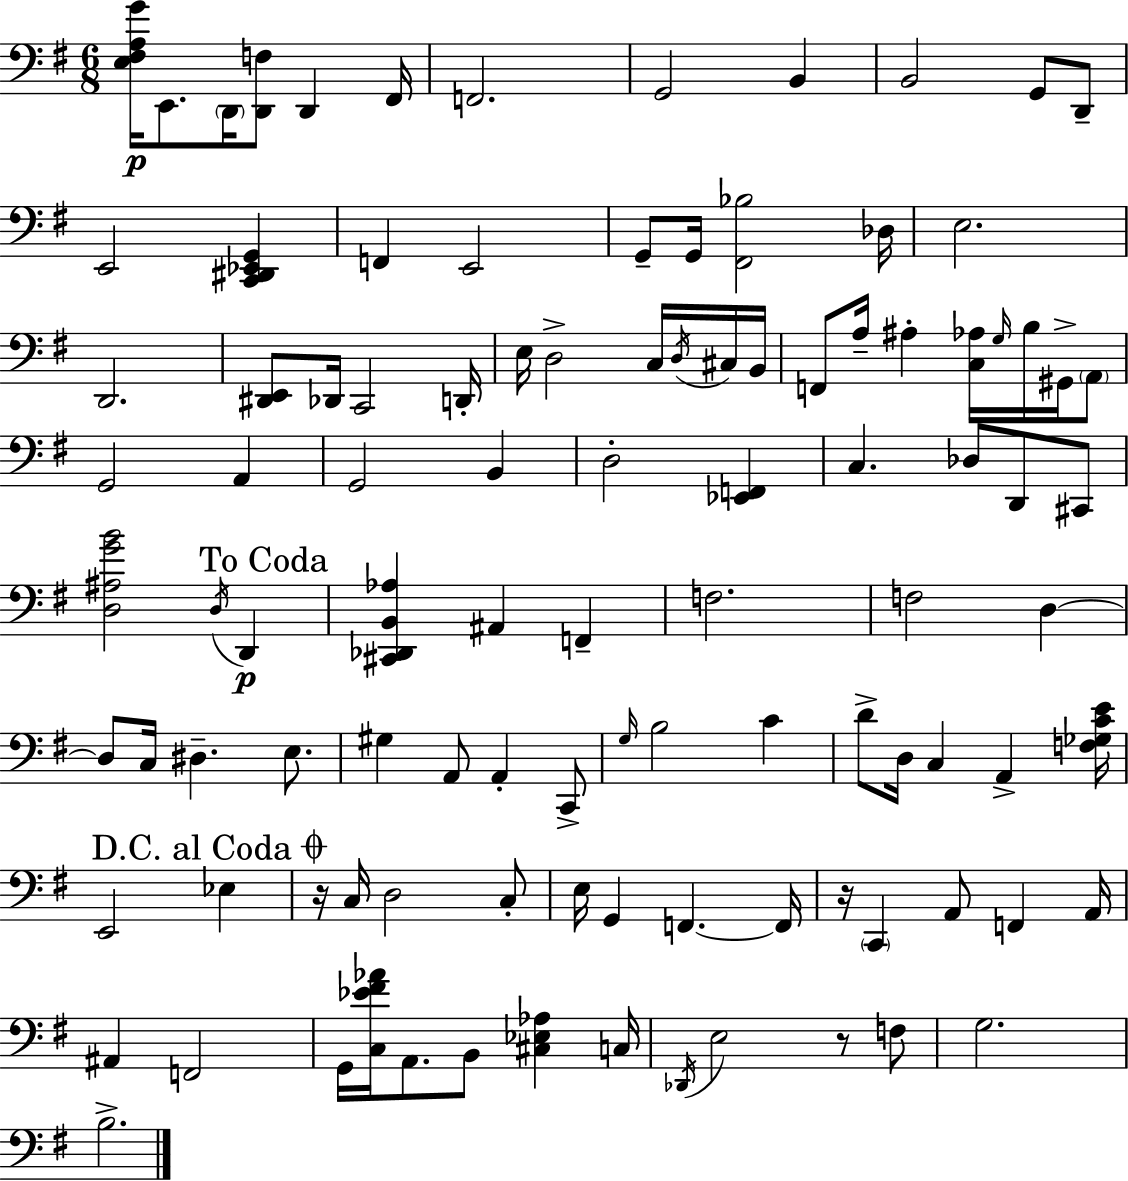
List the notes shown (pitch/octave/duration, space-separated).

[E3,F#3,A3,G4]/s E2/e. D2/s [D2,F3]/e D2/q F#2/s F2/h. G2/h B2/q B2/h G2/e D2/e E2/h [C2,D#2,Eb2,G2]/q F2/q E2/h G2/e G2/s [F#2,Bb3]/h Db3/s E3/h. D2/h. [D#2,E2]/e Db2/s C2/h D2/s E3/s D3/h C3/s {D3/s} C#3/s B2/s F2/e A3/s A#3/q [C3,Ab3]/s {G3/s} B3/s G#2/s A2/e G2/h A2/q G2/h B2/q D3/h [Eb2,F2]/q C3/q. Db3/e D2/e C#2/e [D3,A#3,G4,B4]/h {D3/s} D2/q [C#2,Db2,B2,Ab3]/q A#2/q F2/q F3/h. F3/h D3/q D3/e C3/s D#3/q. E3/e. G#3/q A2/e A2/q C2/e {G3/s} B3/h C4/q D4/e D3/s C3/q A2/q [F3,Gb3,C4,E4]/s E2/h Eb3/q R/s C3/s D3/h C3/e E3/s G2/q F2/q. F2/s R/s C2/q A2/e F2/q A2/s A#2/q F2/h G2/s [C3,Eb4,F#4,Ab4]/s A2/e. B2/e [C#3,Eb3,Ab3]/q C3/s {Db2/s} E3/h R/e F3/e G3/h. B3/h.